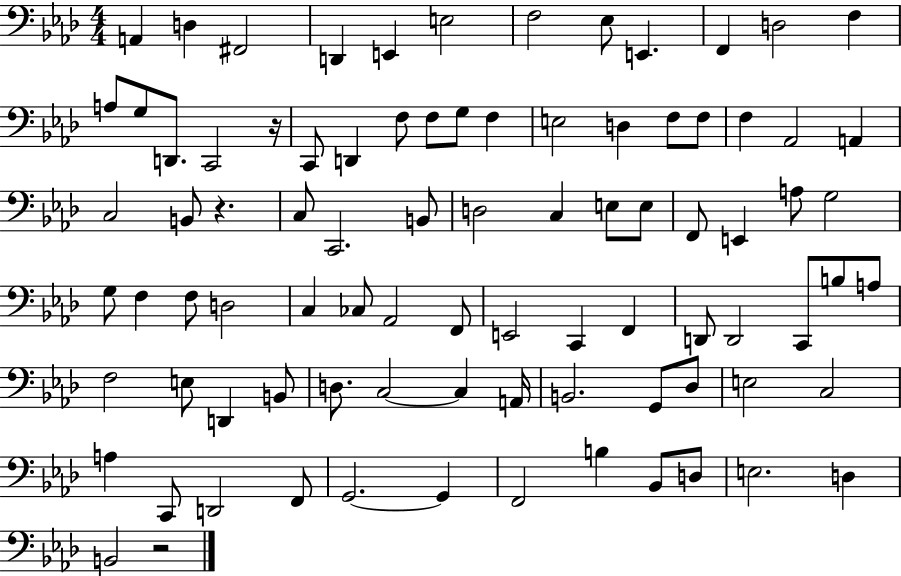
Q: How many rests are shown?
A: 3